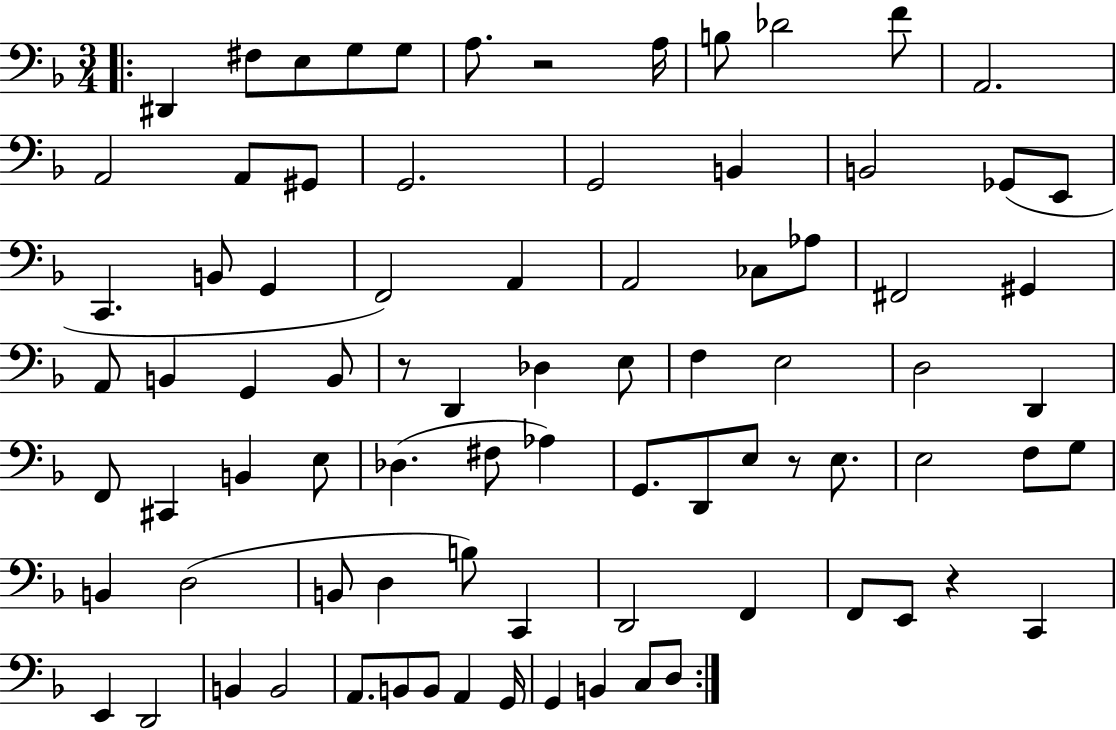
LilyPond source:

{
  \clef bass
  \numericTimeSignature
  \time 3/4
  \key f \major
  \repeat volta 2 { \bar ".|:" dis,4 fis8 e8 g8 g8 | a8. r2 a16 | b8 des'2 f'8 | a,2. | \break a,2 a,8 gis,8 | g,2. | g,2 b,4 | b,2 ges,8( e,8 | \break c,4. b,8 g,4 | f,2) a,4 | a,2 ces8 aes8 | fis,2 gis,4 | \break a,8 b,4 g,4 b,8 | r8 d,4 des4 e8 | f4 e2 | d2 d,4 | \break f,8 cis,4 b,4 e8 | des4.( fis8 aes4) | g,8. d,8 e8 r8 e8. | e2 f8 g8 | \break b,4 d2( | b,8 d4 b8) c,4 | d,2 f,4 | f,8 e,8 r4 c,4 | \break e,4 d,2 | b,4 b,2 | a,8. b,8 b,8 a,4 g,16 | g,4 b,4 c8 d8 | \break }
}